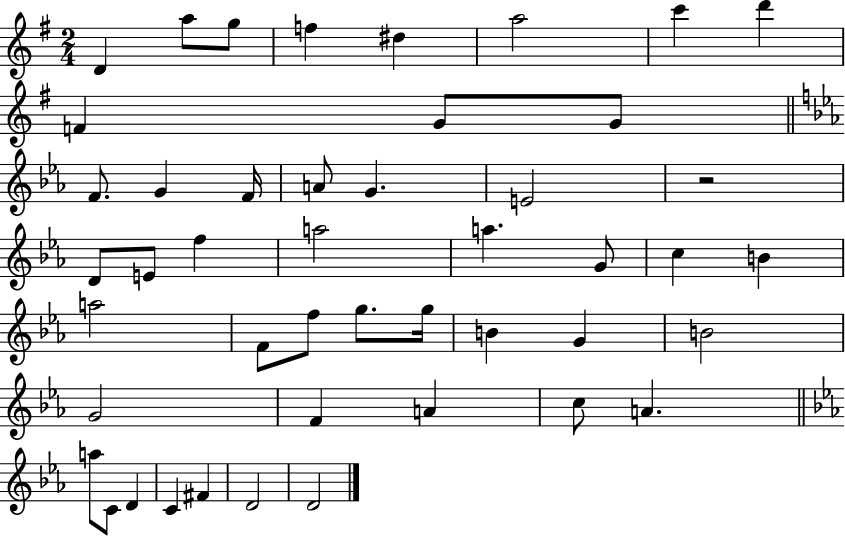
D4/q A5/e G5/e F5/q D#5/q A5/h C6/q D6/q F4/q G4/e G4/e F4/e. G4/q F4/s A4/e G4/q. E4/h R/h D4/e E4/e F5/q A5/h A5/q. G4/e C5/q B4/q A5/h F4/e F5/e G5/e. G5/s B4/q G4/q B4/h G4/h F4/q A4/q C5/e A4/q. A5/e C4/e D4/q C4/q F#4/q D4/h D4/h